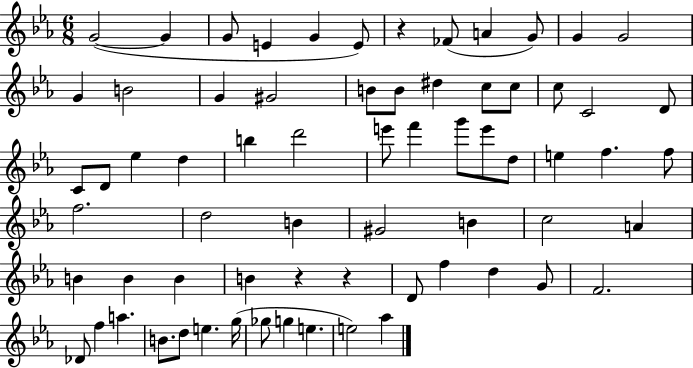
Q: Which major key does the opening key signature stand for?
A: Eb major